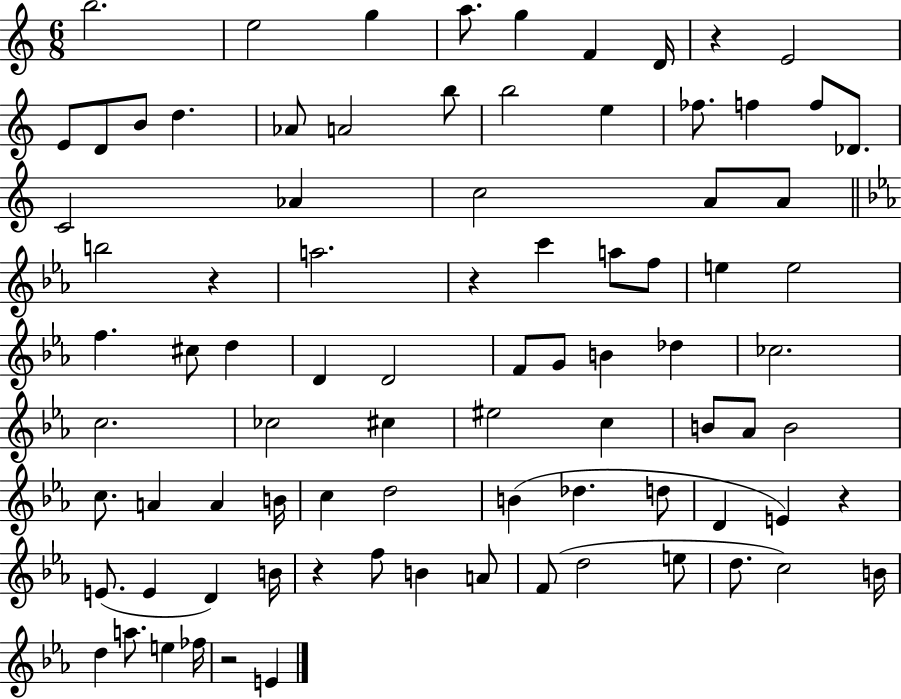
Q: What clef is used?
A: treble